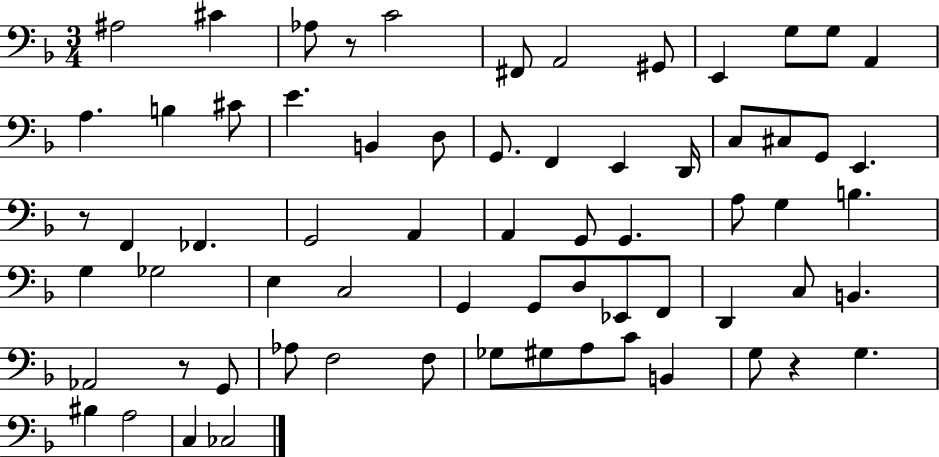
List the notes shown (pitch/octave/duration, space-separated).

A#3/h C#4/q Ab3/e R/e C4/h F#2/e A2/h G#2/e E2/q G3/e G3/e A2/q A3/q. B3/q C#4/e E4/q. B2/q D3/e G2/e. F2/q E2/q D2/s C3/e C#3/e G2/e E2/q. R/e F2/q Fb2/q. G2/h A2/q A2/q G2/e G2/q. A3/e G3/q B3/q. G3/q Gb3/h E3/q C3/h G2/q G2/e D3/e Eb2/e F2/e D2/q C3/e B2/q. Ab2/h R/e G2/e Ab3/e F3/h F3/e Gb3/e G#3/e A3/e C4/e B2/q G3/e R/q G3/q. B#3/q A3/h C3/q Cb3/h